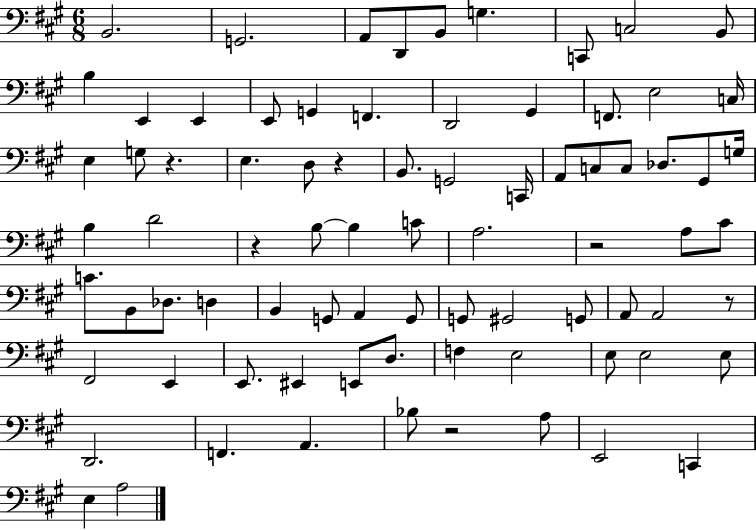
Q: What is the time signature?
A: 6/8